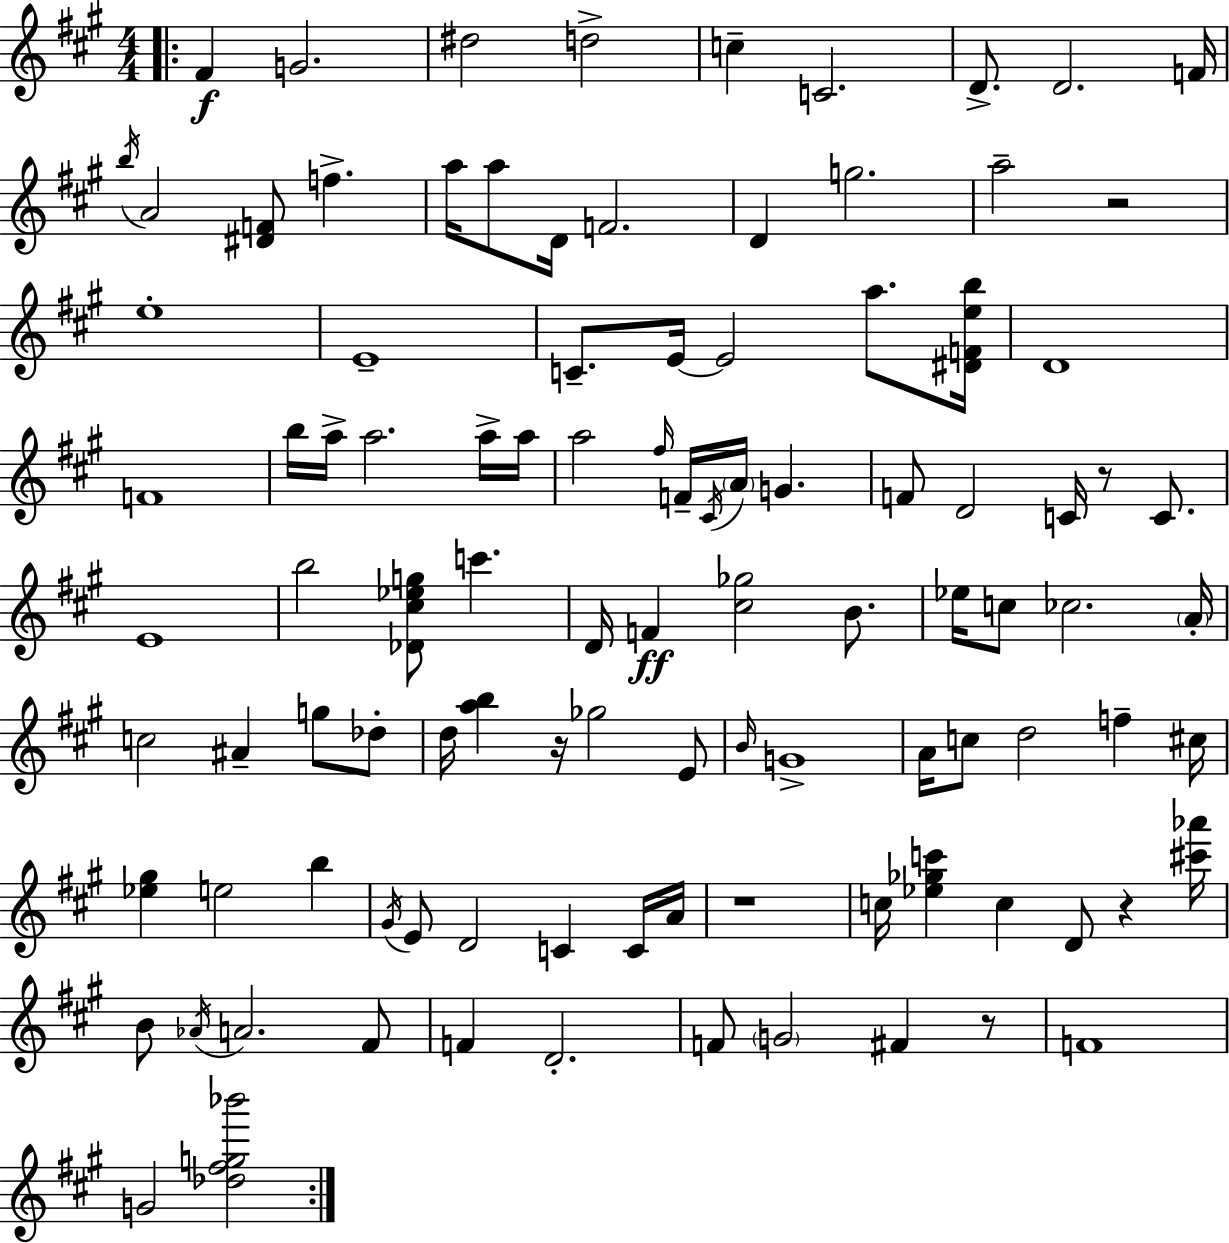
F#4/q G4/h. D#5/h D5/h C5/q C4/h. D4/e. D4/h. F4/s {B5/s} A4/h [D#4,F4]/e F5/q. A5/s A5/e D4/s F4/h. D4/q G5/h. A5/h R/h E5/w E4/w C4/e. E4/s E4/h A5/e. [D#4,F4,E5,B5]/s D4/w F4/w B5/s A5/s A5/h. A5/s A5/s A5/h {F#5/s} F4/s {C#4/s} A4/s G4/q. F4/e D4/h C4/s R/e C4/e. E4/w B5/h [Db4,C#5,Eb5,G5]/e C6/q. D4/s F4/q [C#5,Gb5]/h B4/e. Eb5/s C5/e Cb5/h. A4/s C5/h A#4/q G5/e Db5/e D5/s [A5,B5]/q R/s Gb5/h E4/e {B4/s} G4/w A4/s C5/e D5/h F5/q C#5/s [Eb5,G#5]/q E5/h B5/q {G#4/s} E4/e D4/h C4/q C4/s A4/s R/w C5/s [Eb5,Gb5,C6]/q C5/q D4/e R/q [C#6,Ab6]/s B4/e {Ab4/s} A4/h. F#4/e F4/q D4/h. F4/e G4/h F#4/q R/e F4/w G4/h [Db5,F#5,G5,Bb6]/h